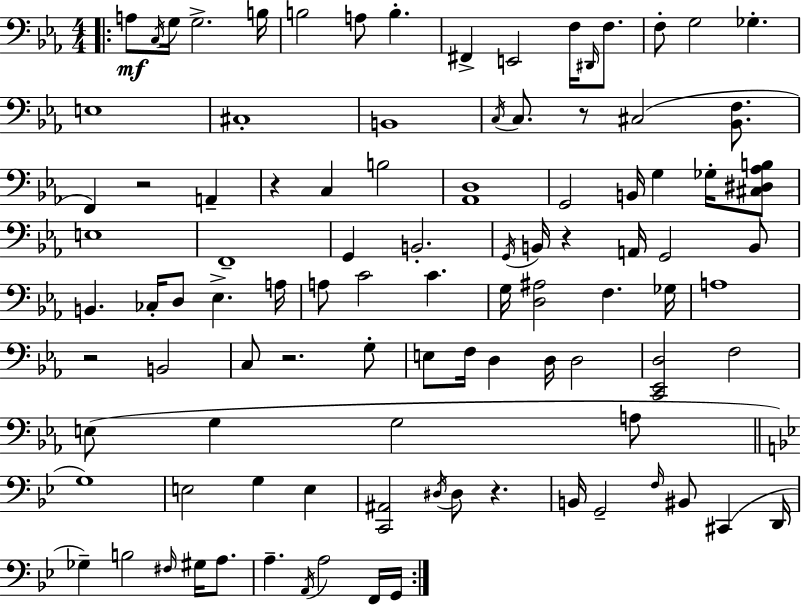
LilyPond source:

{
  \clef bass
  \numericTimeSignature
  \time 4/4
  \key ees \major
  \repeat volta 2 { \bar ".|:" a8\mf \acciaccatura { c16 } g16 g2.-> b16 | b2 a8 b4.-. | fis,4-> e,2 f16 \grace { dis,16 } f8. | f8-. g2 ges4.-. | \break e1 | cis1-. | b,1 | \acciaccatura { c16 } c8. r8 cis2( <bes, f>8. | \break f,4) r2 a,4-- | r4 c4 b2 | <aes, d>1 | g,2 b,16 g4 ges16-. <cis dis aes b>8 | \break e1 | f,1-- | g,4 b,2.-. | \acciaccatura { g,16 } b,16 r4 a,16 g,2 b,8 | \break b,4. ces16-. d8 ees4.-> a16 | a8 c'2 c'4. | g16 <d ais>2 f4. ges16 | a1 | \break r2 b,2 | c8 r2. g8-. | e8 f16 d4 d16 d2 | <c, ees, d>2 f2 | \break e8( g4 g2 a8 | \bar "||" \break \key bes \major g1) | e2 g4 e4 | <c, ais,>2 \acciaccatura { dis16 } dis8 r4. | b,16 g,2-- \grace { f16 } bis,8 cis,4( d,16 | \break ges4--) b2 \grace { fis16 } gis16 a8. | a4.-- \acciaccatura { a,16 } a2 f,16 g,16 | }
}